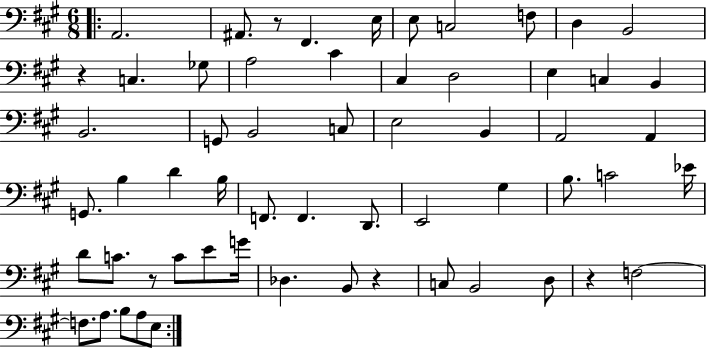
A2/h. A#2/e. R/e F#2/q. E3/s E3/e C3/h F3/e D3/q B2/h R/q C3/q. Gb3/e A3/h C#4/q C#3/q D3/h E3/q C3/q B2/q B2/h. G2/e B2/h C3/e E3/h B2/q A2/h A2/q G2/e. B3/q D4/q B3/s F2/e. F2/q. D2/e. E2/h G#3/q B3/e. C4/h Eb4/s D4/e C4/e. R/e C4/e E4/e G4/s Db3/q. B2/e R/q C3/e B2/h D3/e R/q F3/h F3/e. A3/e. B3/e A3/e E3/e